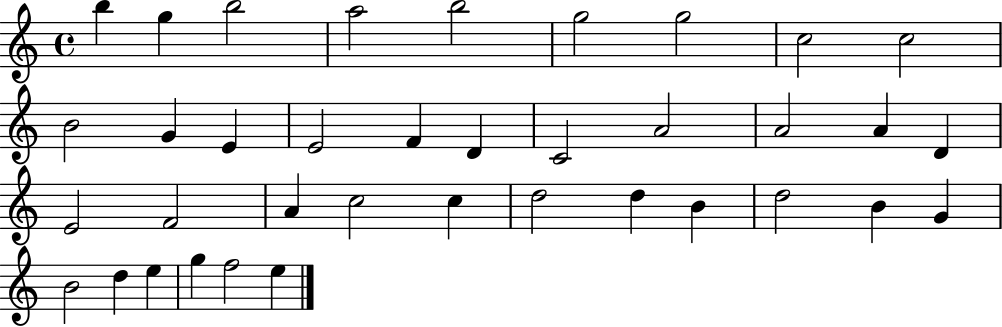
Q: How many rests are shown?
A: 0